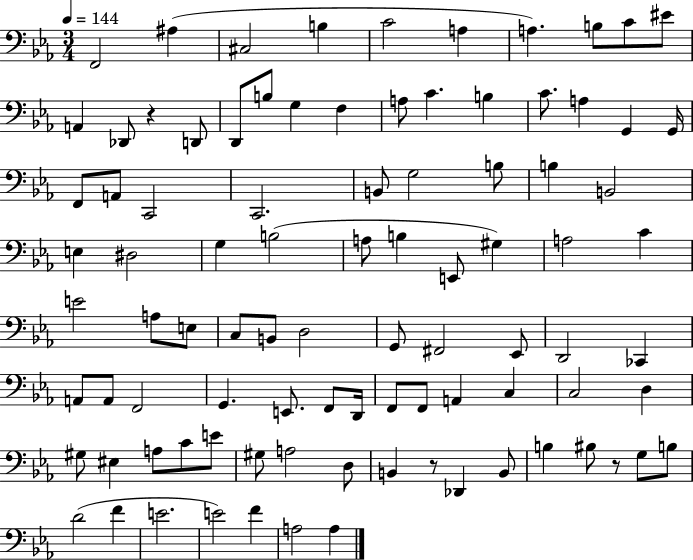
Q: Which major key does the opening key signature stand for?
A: Eb major